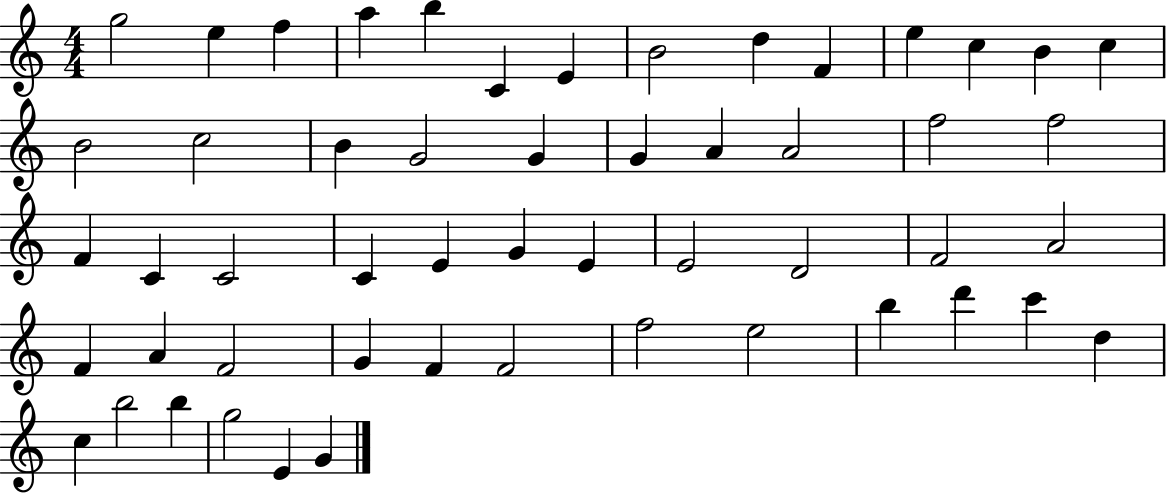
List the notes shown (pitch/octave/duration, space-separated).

G5/h E5/q F5/q A5/q B5/q C4/q E4/q B4/h D5/q F4/q E5/q C5/q B4/q C5/q B4/h C5/h B4/q G4/h G4/q G4/q A4/q A4/h F5/h F5/h F4/q C4/q C4/h C4/q E4/q G4/q E4/q E4/h D4/h F4/h A4/h F4/q A4/q F4/h G4/q F4/q F4/h F5/h E5/h B5/q D6/q C6/q D5/q C5/q B5/h B5/q G5/h E4/q G4/q